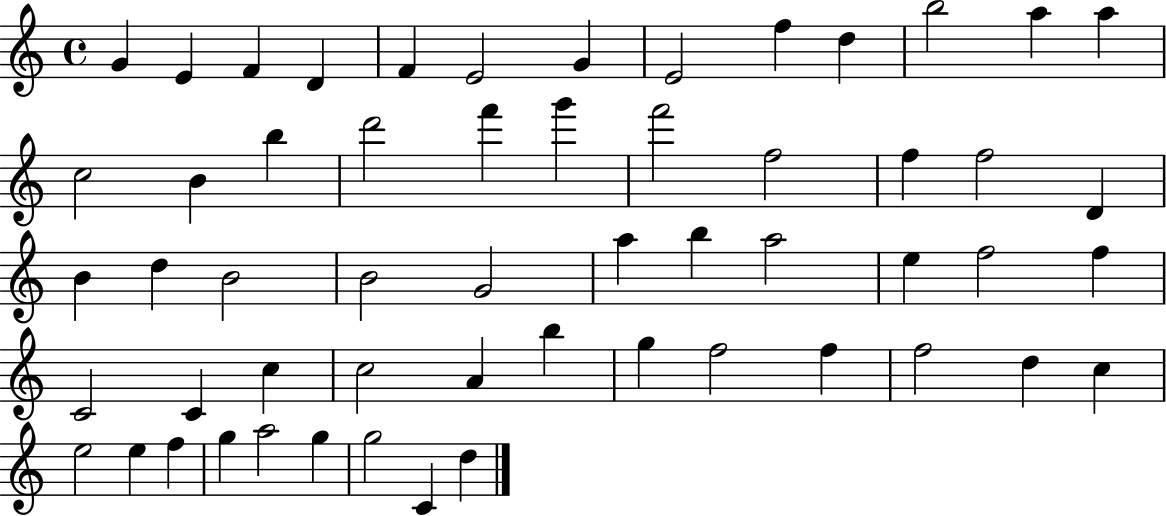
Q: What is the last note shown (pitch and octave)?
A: D5